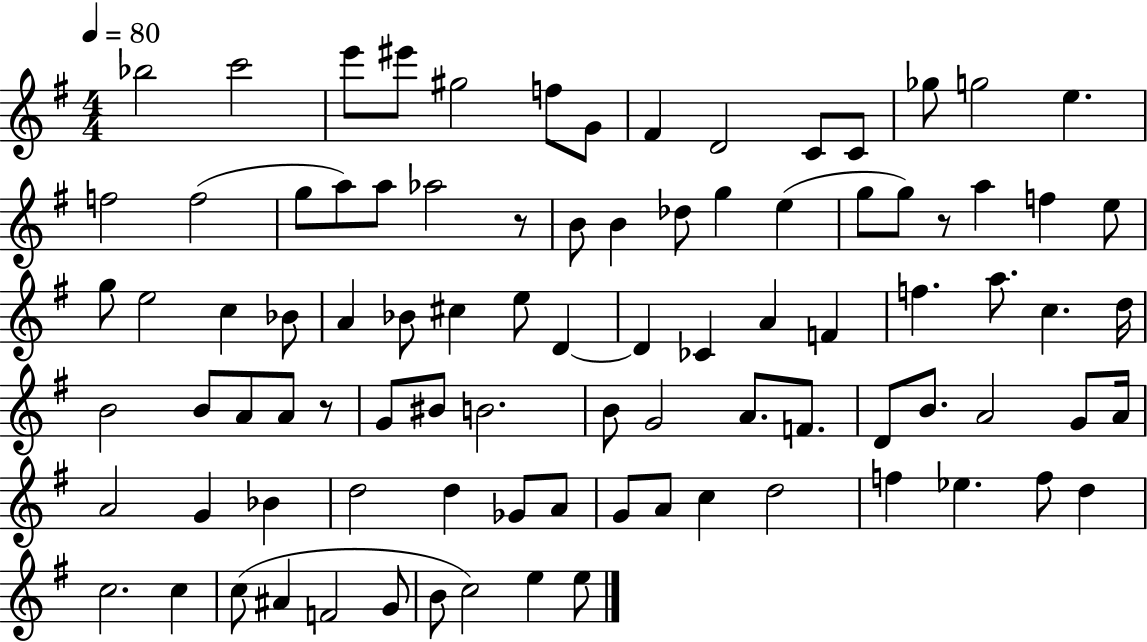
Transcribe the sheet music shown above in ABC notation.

X:1
T:
M:4/4
L:1/8
Q:1/4=80
K:G
_b4 c'4 | e' ^e' ^g4 =f =G | F2 D4 C C | _g =g4 e3 |
=f4 (=f4 | g a) a _a4 z | B B2 _d g2 (e2 | g g) z a2 =f2 e |
g e4 c2 _B | A2 _B ^c2 e D2- | D2 _C2 A2 =F2 | =f3 a3/2 c3 d/2 |
B4 B A A z | G ^B =B6 | B G4 A3/2 =F3/2 | D B3/2 A4 G A/2 |
A4 G2 _B2 | d4 d2 _G A | G A c2 d4 | =f2 _e3 =f d2 |
c6 c2 | (c ^A2 =F4 G | B c4) e2 e |]